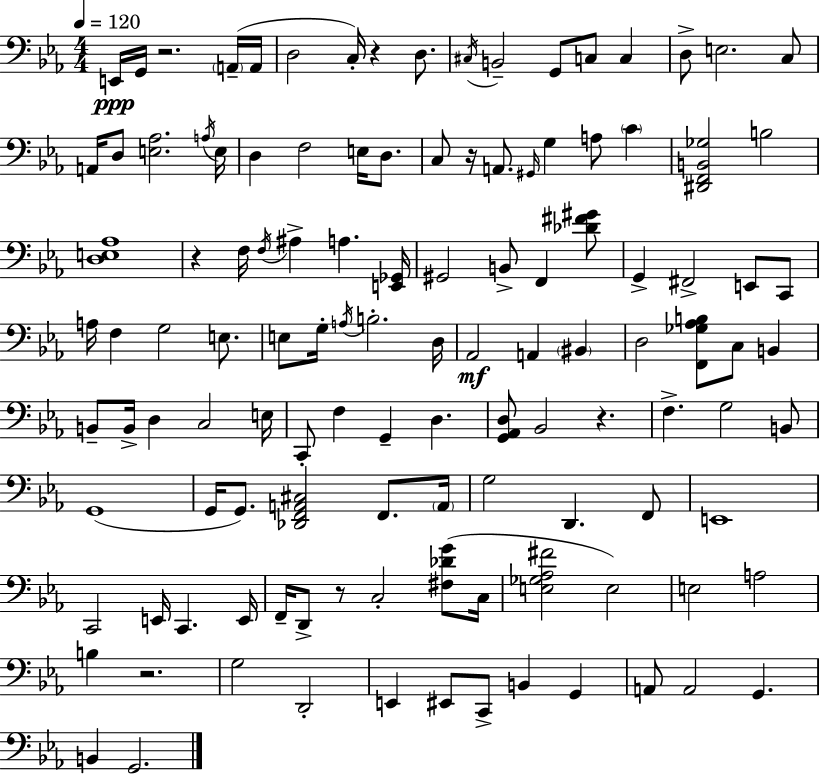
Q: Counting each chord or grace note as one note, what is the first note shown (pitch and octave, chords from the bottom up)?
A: E2